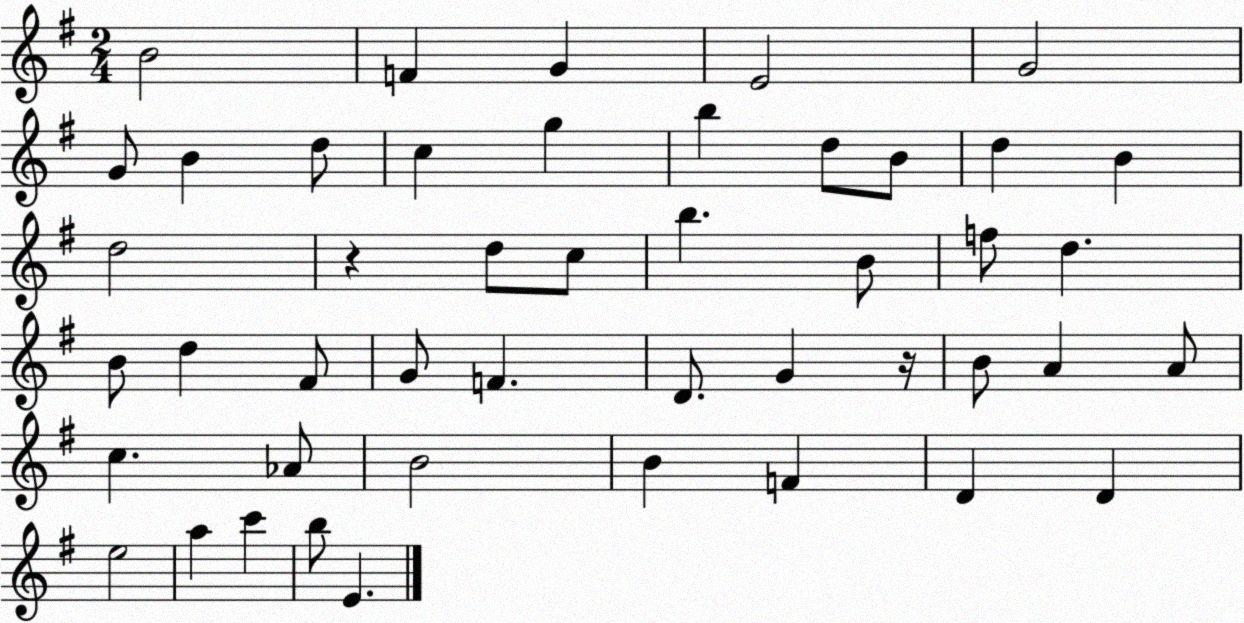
X:1
T:
M:2/4
L:1/8
K:G
B4 | =F2 G2 | E4 | G4 |
G B2 d | c2 g2 | b2 d B | d2 B2 |
d4 | z2 d c | b3 B | =f d3 |
B d2 F | G =F3 | D3/2 G2 z/2 | B A2 A |
c3 _A | B4 | B2 =F2 | D2 D2 |
e4 | a2 c'2 | b E3 |]